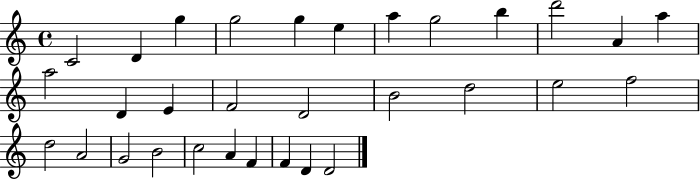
{
  \clef treble
  \time 4/4
  \defaultTimeSignature
  \key c \major
  c'2 d'4 g''4 | g''2 g''4 e''4 | a''4 g''2 b''4 | d'''2 a'4 a''4 | \break a''2 d'4 e'4 | f'2 d'2 | b'2 d''2 | e''2 f''2 | \break d''2 a'2 | g'2 b'2 | c''2 a'4 f'4 | f'4 d'4 d'2 | \break \bar "|."
}